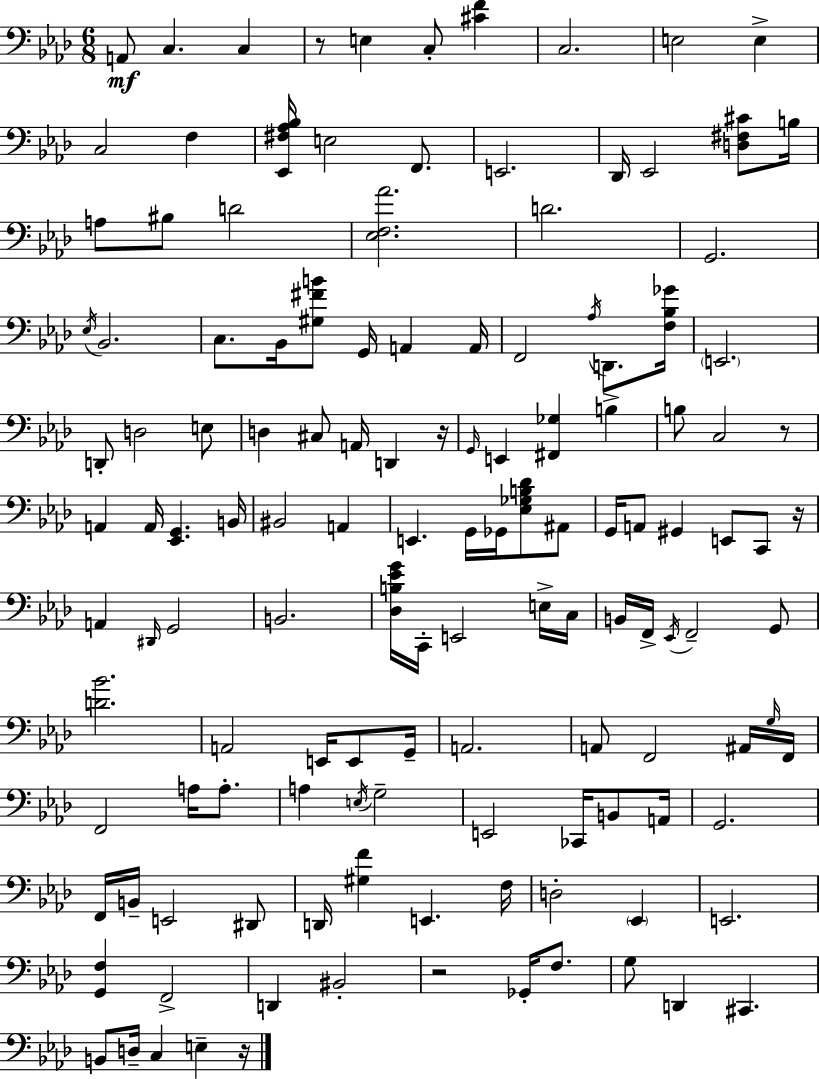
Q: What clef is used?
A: bass